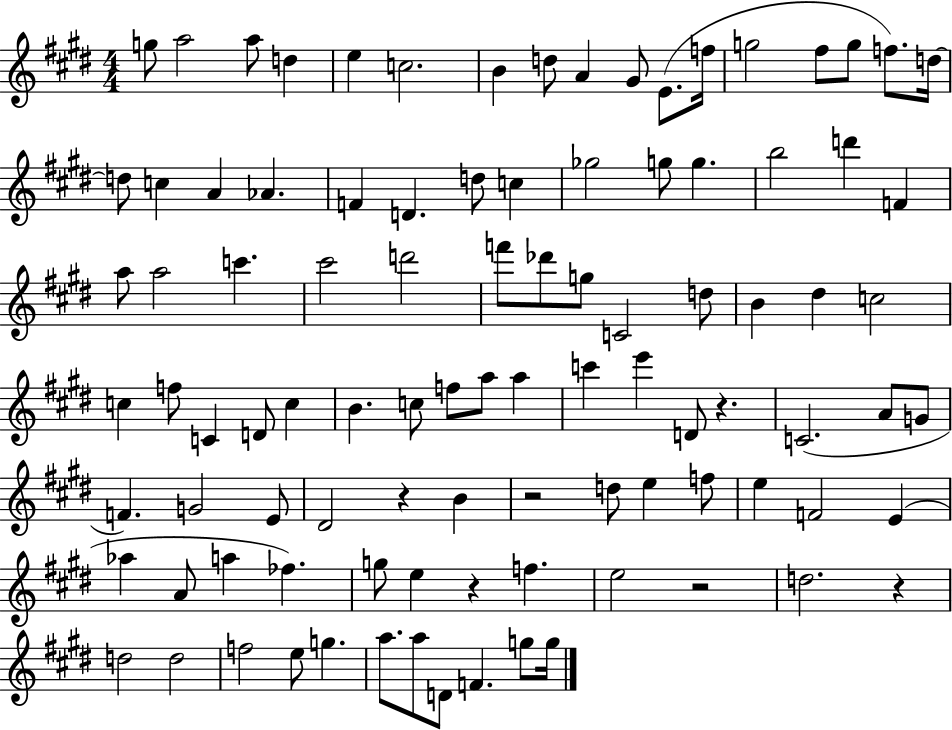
X:1
T:
M:4/4
L:1/8
K:E
=g a4 a =d2 | e2 =c6 | B2 =d A2 G (E3/2 =f/2 | =g4 f =g =f3/2) =d/2- |
=d =c2 A2 _A3 | =F2 =D3 =d =c2 | _g4 =g =g3 | b4 =d'2 =F2 |
a a4 =c'3 | c'4 =d'4 | =f' _d' =g =C4 =d | B2 d2 =c4 |
=c2 =f =C2 =D =c2 | B3 =c =f a a2 | =c'2 e'2 =D z3 | (=C6 A =G |
=F3) =G4 E | D4 z2 B2 | z4 =d e2 =f | e2 =F4 (E2 |
_a2 =A =a2 _f3) | =g e2 z2 =f3 | e4 z4 | =d6 z2 |
=d4 =d4 | =f4 e =g3 | a3/2 a =D =F3 =g =g/2 |]